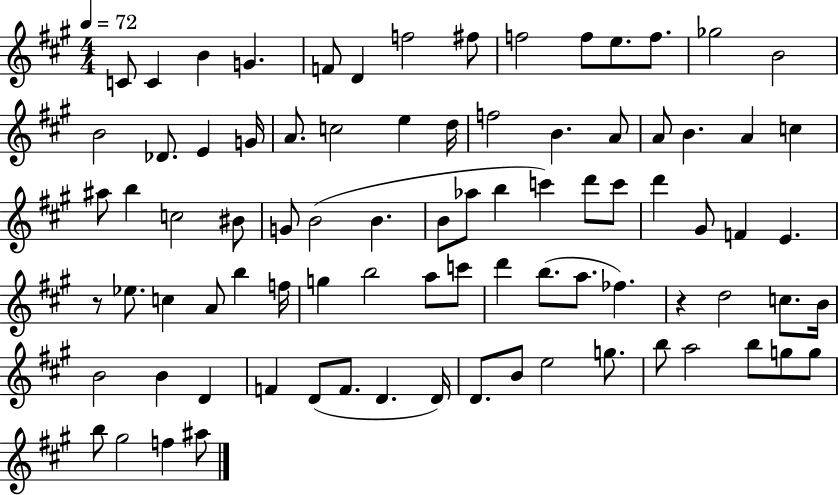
X:1
T:
M:4/4
L:1/8
Q:1/4=72
K:A
=C =C2 B2 =G3 | =F D2 =f4 ^f | =f4 =f e3/2 =f3/2 | _g4 B4 |
B4 _D3/2 E2 =G/2 | A3/2 =c4 e2 d/2 | =f4 B3 A | A B3 A2 =c2 |
^a b2 =c4 ^B | =G (B4 B3 | B _a b2 =c'2) d' =c' | d'2 G =F2 E3 |
z _e3/2 =c2 A b2 =f/2 | =g2 b4 a =c' | d'2 (b3/2 a3/2 _f3) | z2 d4 =c3/2 B/2 |
B4 B2 D2 | =F2 (D =F3/2 D3 D/2) | D3/2 B e4 =g3/2 | b a4 b =g =g |
b g4 =f2 ^a |]